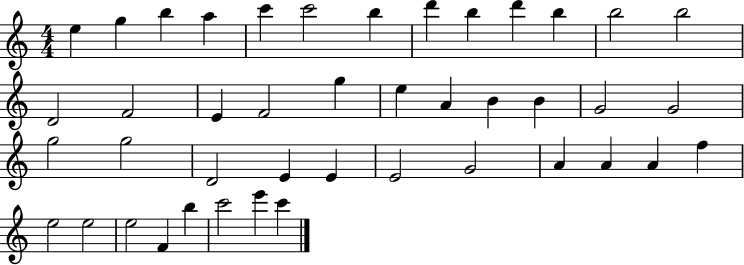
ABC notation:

X:1
T:
M:4/4
L:1/8
K:C
e2 g2 b2 a2 | c'2 c'4 b2 | d'2 b2 d'2 b2 | b4 b4 |
D4 F4 | E2 F4 g2 | e2 A2 B2 B2 | G4 G4 |
g4 g4 | D4 E2 E2 | E4 G4 | A2 A2 A2 f2 |
e4 e4 | e4 F2 b2 | c'4 e'2 c'2 |]